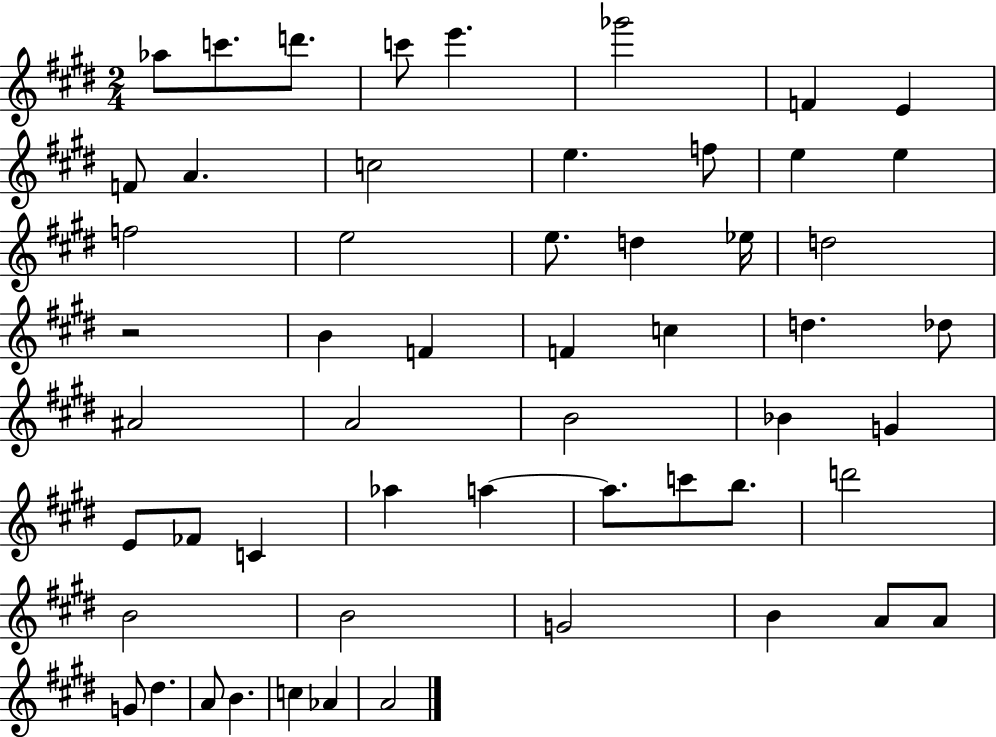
X:1
T:
M:2/4
L:1/8
K:E
_a =c'3/2 =d'3/2 | =c' e'3 | _g'4 | =F2 E2 |
=F A3 | =c4 | e3 =f | e2 e2 |
=f4 | e4 | e3/2 =d2 _e/2 | =d4 |
z4 | B2 =F2 | =F2 =c2 | =d3 _d |
^A4 | A4 | B4 | _B2 =G2 |
E _F =C2 | _a2 =a2- | a3/2 =c' b3/2 | =d'4 |
B4 | B4 | =G4 | B2 A A |
=G d3 | A B3 | =c2 _A2 | A4 |]